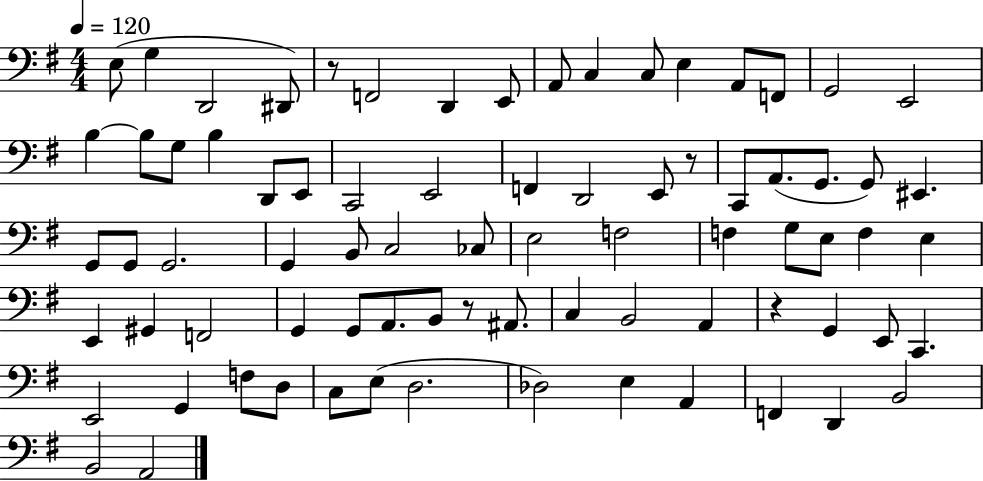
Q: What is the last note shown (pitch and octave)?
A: A2